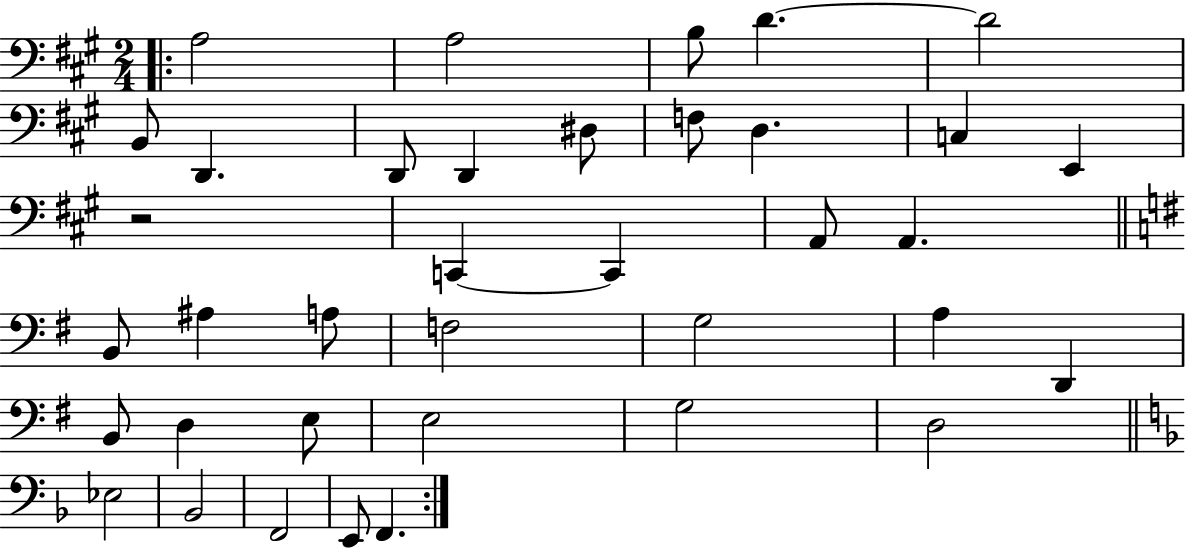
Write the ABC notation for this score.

X:1
T:
M:2/4
L:1/8
K:A clef=bass
|: A,4 | A,4 | B, D3- | D4 |
B,, D,,3 | D,, D,,2 ^D, | =F, D,3 | =C,2 E,,2 |
z4 | =C,,2- =C,,2 | A,, A,,3 ||
K:G clef=bass
B,, ^A,2 =A, | =F,4 | G,4 | A,2 D,,2 |
B,, D,2 E, | E,4 | G,4 | D,4 ||
K:Dm clef=bass
_E,4 | B,,4 | F,,4 | E,, F,,3 :|